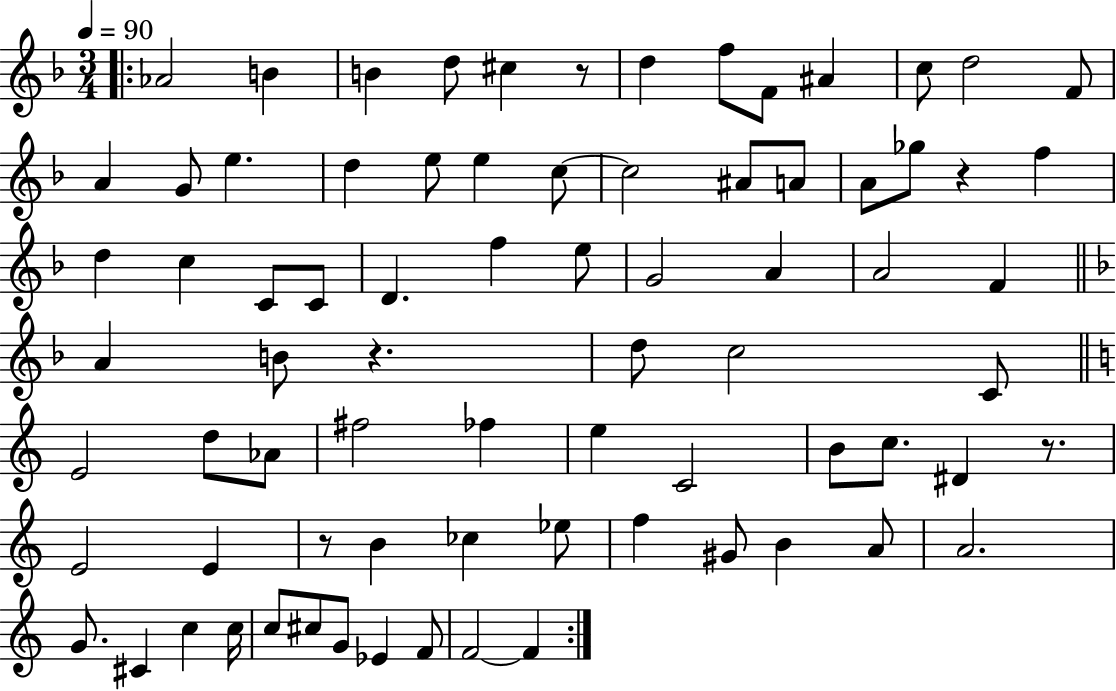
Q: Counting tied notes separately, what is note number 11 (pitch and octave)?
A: D5